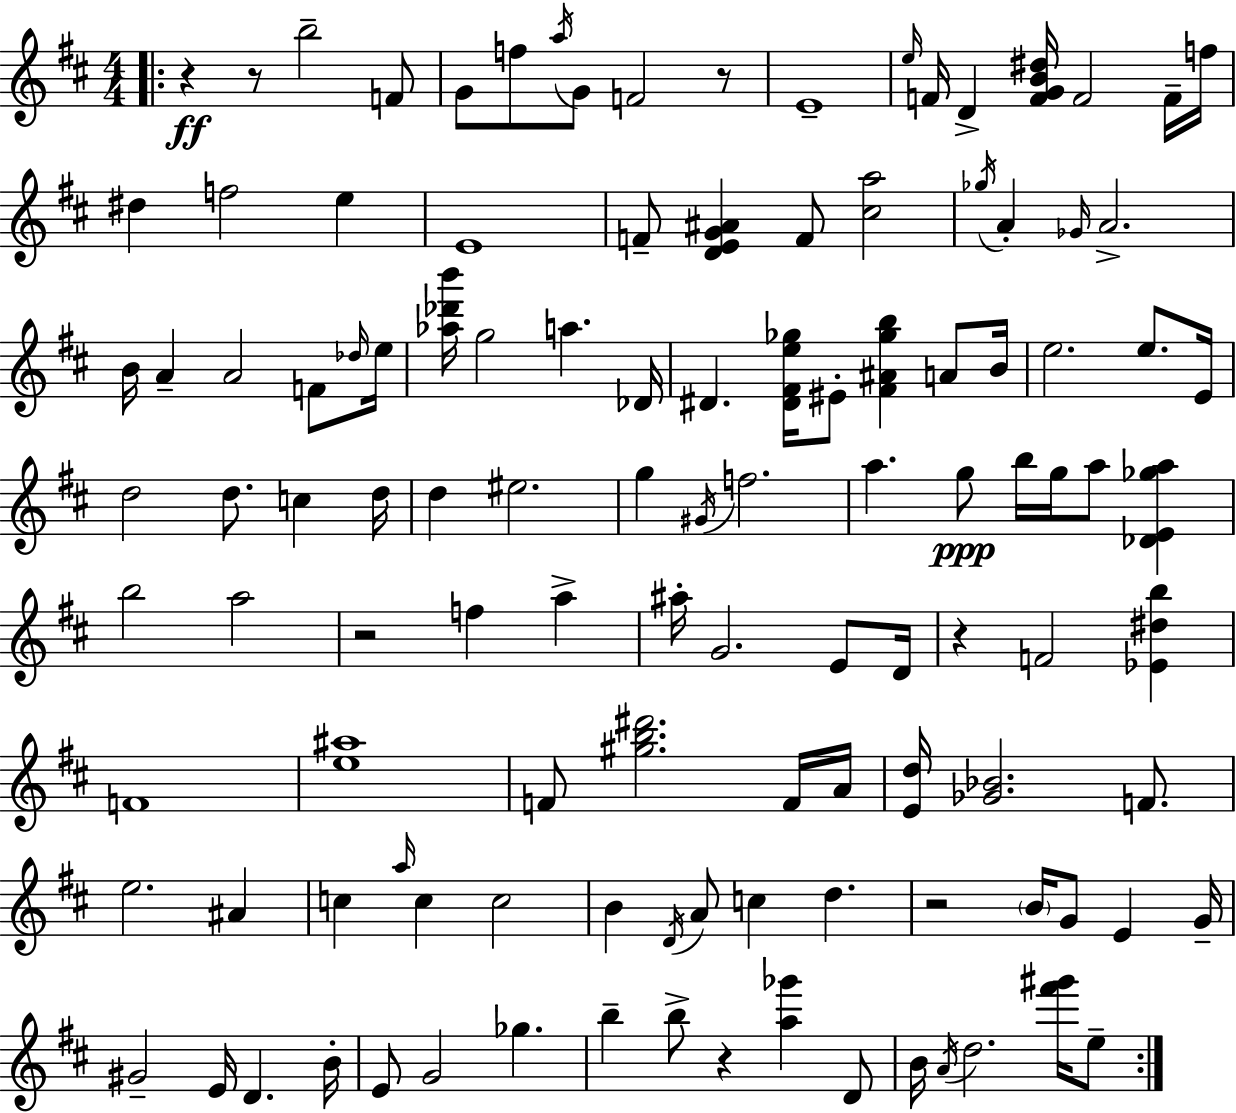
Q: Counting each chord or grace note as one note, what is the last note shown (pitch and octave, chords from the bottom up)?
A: E5